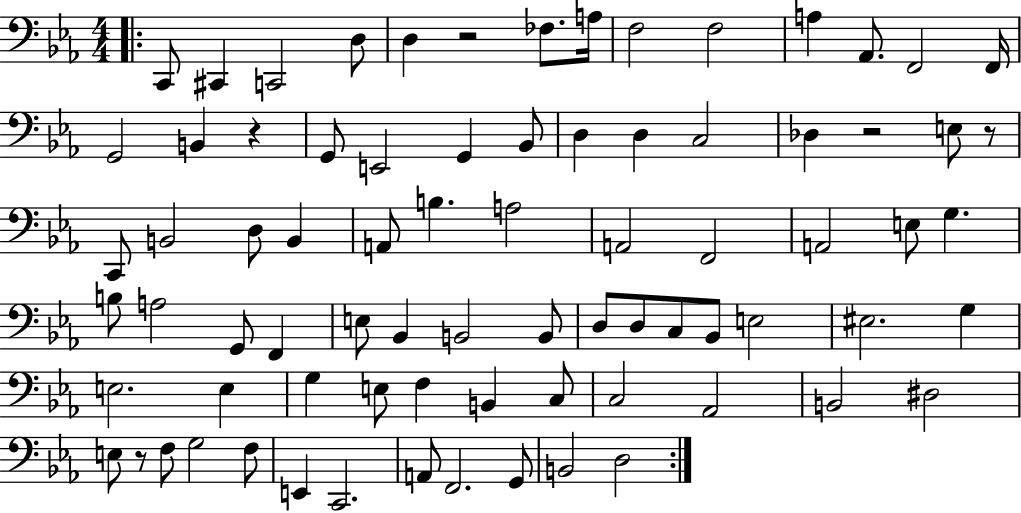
{
  \clef bass
  \numericTimeSignature
  \time 4/4
  \key ees \major
  \repeat volta 2 { \bar ".|:" c,8 cis,4 c,2 d8 | d4 r2 fes8. a16 | f2 f2 | a4 aes,8. f,2 f,16 | \break g,2 b,4 r4 | g,8 e,2 g,4 bes,8 | d4 d4 c2 | des4 r2 e8 r8 | \break c,8 b,2 d8 b,4 | a,8 b4. a2 | a,2 f,2 | a,2 e8 g4. | \break b8 a2 g,8 f,4 | e8 bes,4 b,2 b,8 | d8 d8 c8 bes,8 e2 | eis2. g4 | \break e2. e4 | g4 e8 f4 b,4 c8 | c2 aes,2 | b,2 dis2 | \break e8 r8 f8 g2 f8 | e,4 c,2. | a,8 f,2. g,8 | b,2 d2 | \break }
}